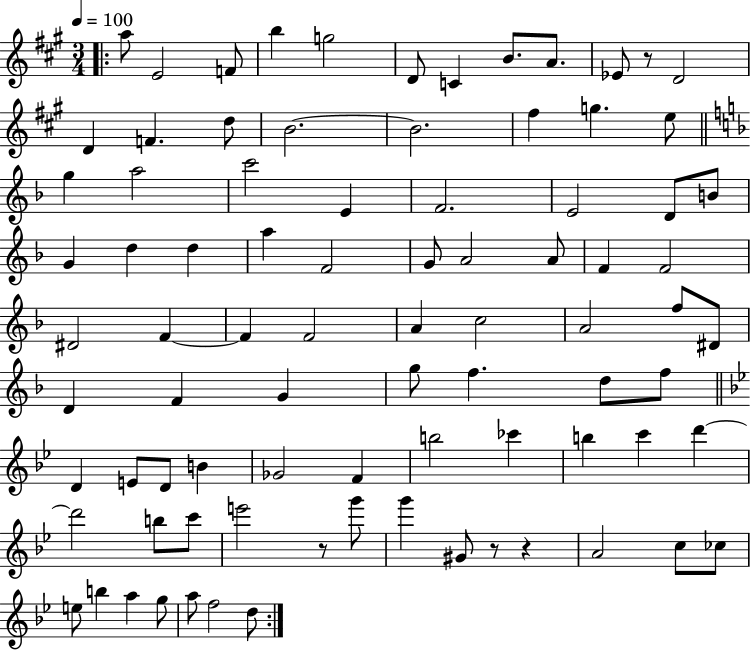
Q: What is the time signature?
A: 3/4